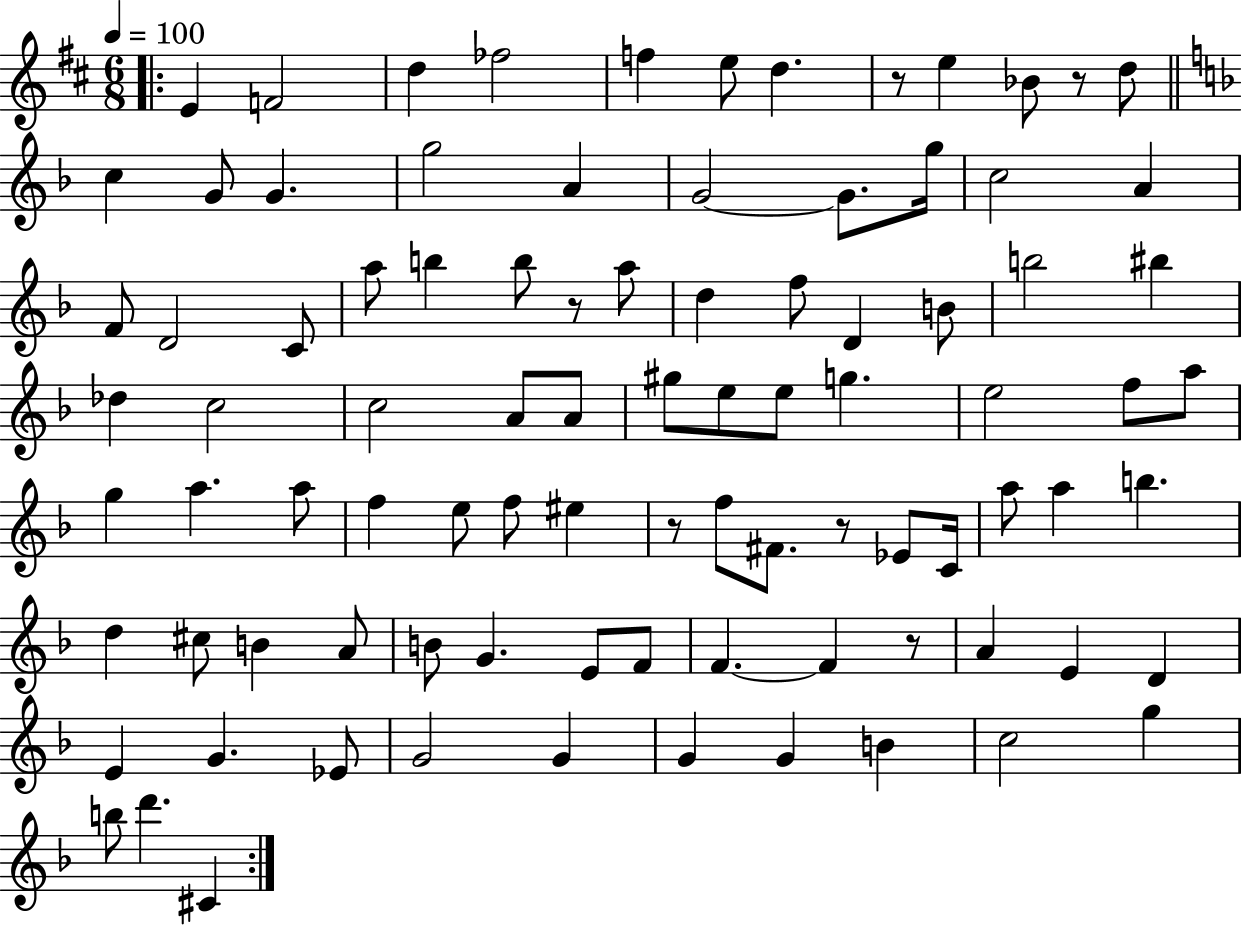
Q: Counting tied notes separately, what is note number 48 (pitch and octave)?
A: A5